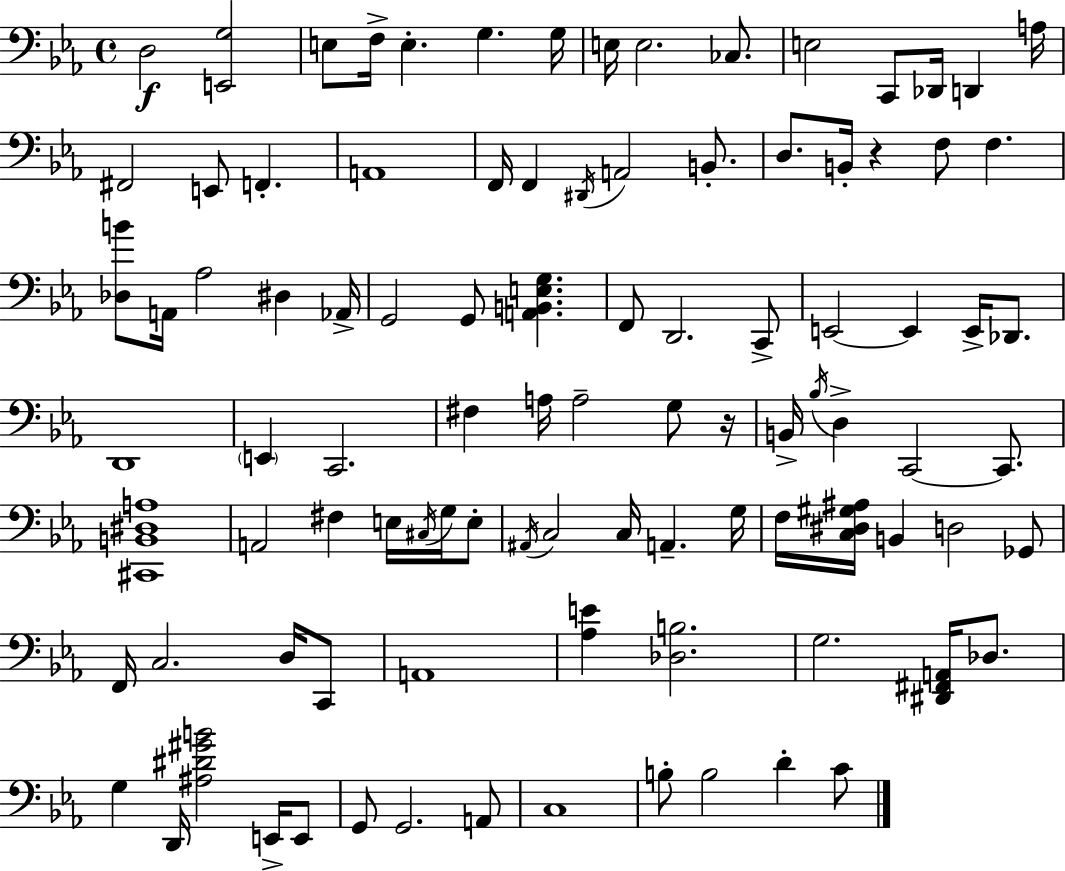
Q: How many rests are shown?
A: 2